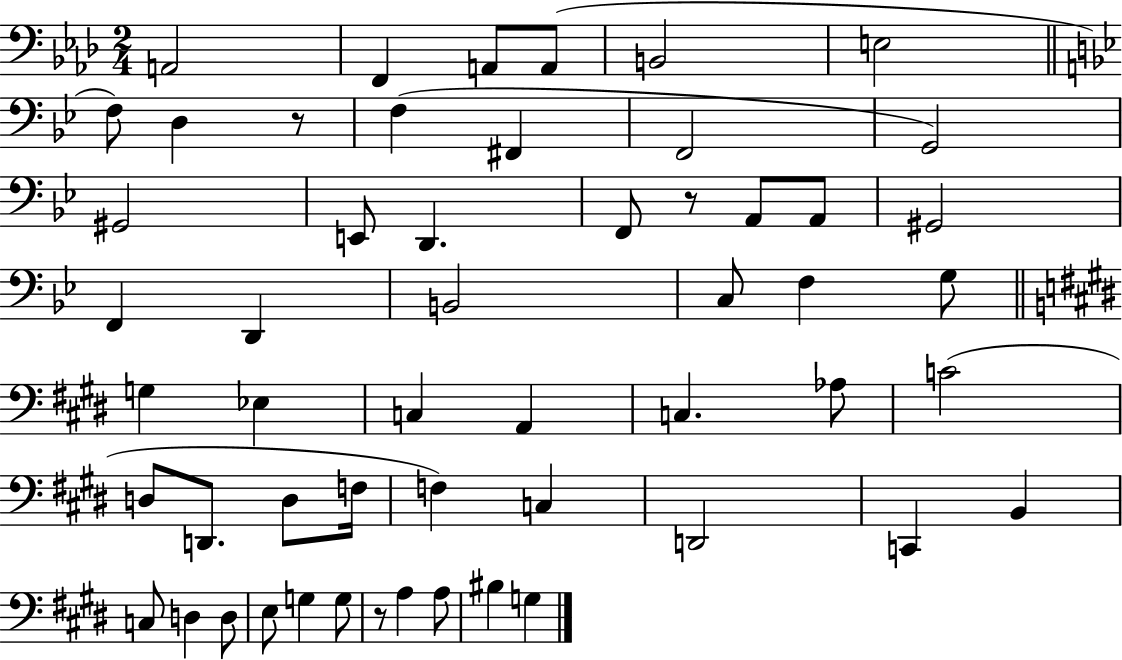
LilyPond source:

{
  \clef bass
  \numericTimeSignature
  \time 2/4
  \key aes \major
  a,2 | f,4 a,8 a,8( | b,2 | e2 | \break \bar "||" \break \key bes \major f8) d4 r8 | f4( fis,4 | f,2 | g,2) | \break gis,2 | e,8 d,4. | f,8 r8 a,8 a,8 | gis,2 | \break f,4 d,4 | b,2 | c8 f4 g8 | \bar "||" \break \key e \major g4 ees4 | c4 a,4 | c4. aes8 | c'2( | \break d8 d,8. d8 f16 | f4) c4 | d,2 | c,4 b,4 | \break c8 d4 d8 | e8 g4 g8 | r8 a4 a8 | bis4 g4 | \break \bar "|."
}